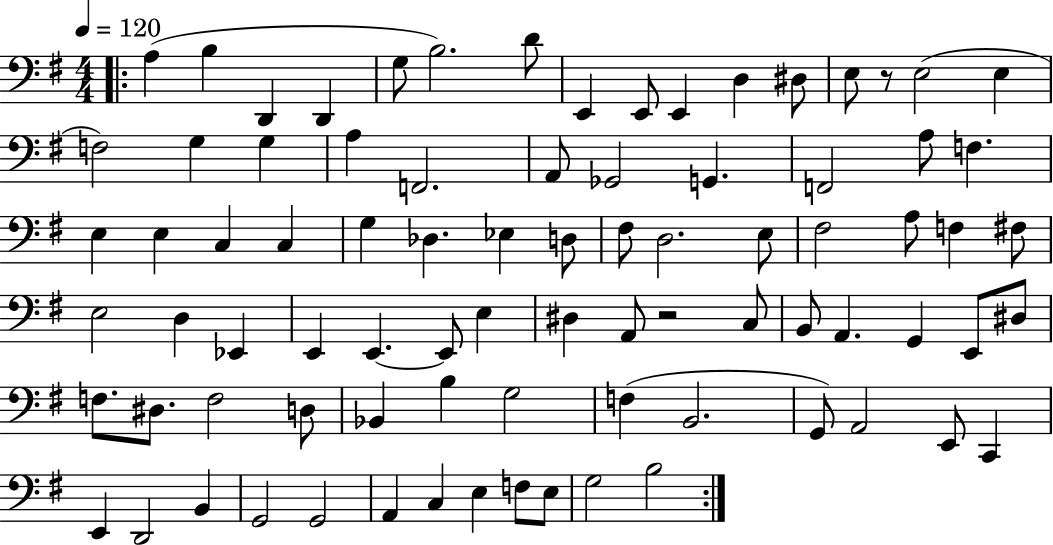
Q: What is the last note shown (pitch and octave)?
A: B3